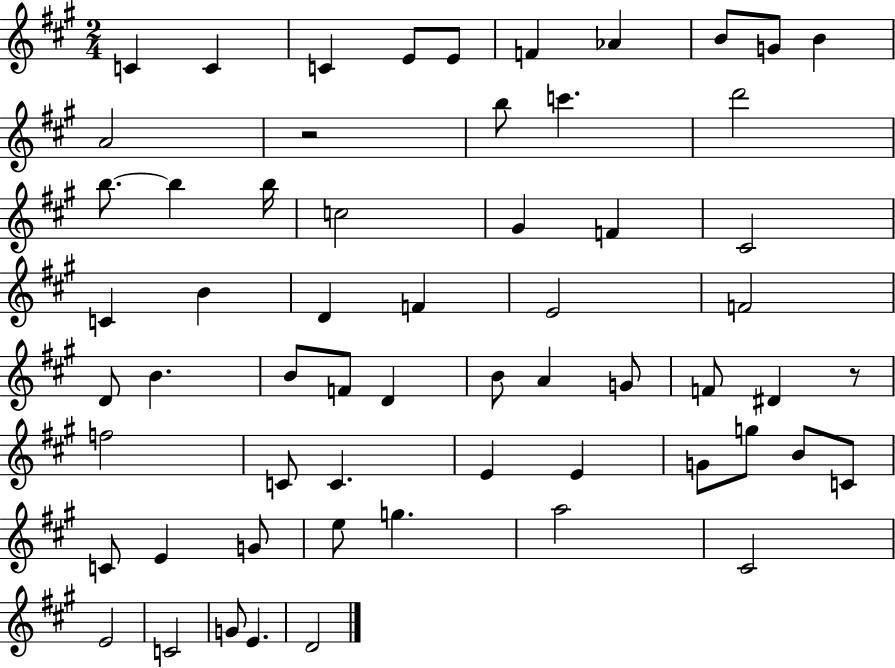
X:1
T:
M:2/4
L:1/8
K:A
=C2 =C2 | =C2 E E | =F2 _A2 | B =G B2 |
A4 | z4 | b =c'3 | d'4 |
b3/2- b2 b/2 | =c4 | G2 =F2 | C4 |
=C2 B2 | D2 =F2 | E4 | =F4 |
D B3 | B =F D2 | B A2 =G | =F ^D2 z |
=f4 | =C =C3 | E2 E2 | =G =g B =C |
=C E2 =G | e =g3 | a4 | C4 |
E4 | =C4 | =G E3 | D4 |]